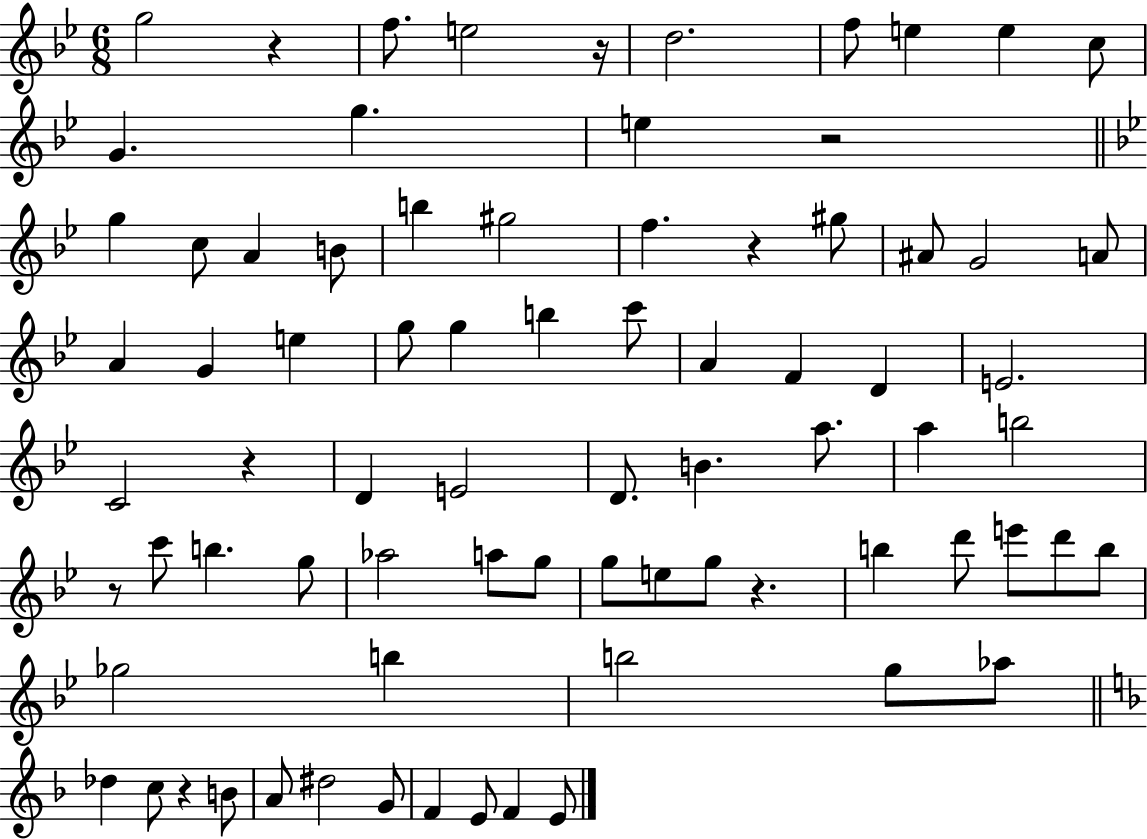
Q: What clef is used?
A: treble